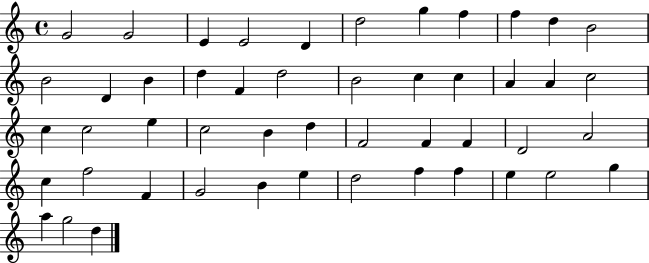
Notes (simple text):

G4/h G4/h E4/q E4/h D4/q D5/h G5/q F5/q F5/q D5/q B4/h B4/h D4/q B4/q D5/q F4/q D5/h B4/h C5/q C5/q A4/q A4/q C5/h C5/q C5/h E5/q C5/h B4/q D5/q F4/h F4/q F4/q D4/h A4/h C5/q F5/h F4/q G4/h B4/q E5/q D5/h F5/q F5/q E5/q E5/h G5/q A5/q G5/h D5/q